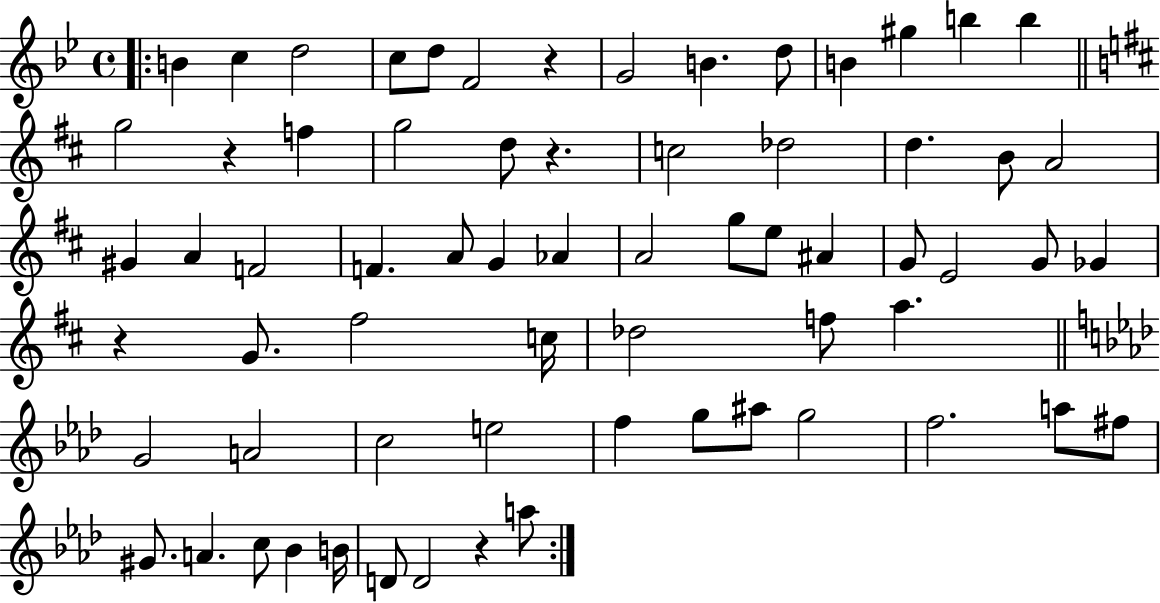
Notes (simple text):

B4/q C5/q D5/h C5/e D5/e F4/h R/q G4/h B4/q. D5/e B4/q G#5/q B5/q B5/q G5/h R/q F5/q G5/h D5/e R/q. C5/h Db5/h D5/q. B4/e A4/h G#4/q A4/q F4/h F4/q. A4/e G4/q Ab4/q A4/h G5/e E5/e A#4/q G4/e E4/h G4/e Gb4/q R/q G4/e. F#5/h C5/s Db5/h F5/e A5/q. G4/h A4/h C5/h E5/h F5/q G5/e A#5/e G5/h F5/h. A5/e F#5/e G#4/e. A4/q. C5/e Bb4/q B4/s D4/e D4/h R/q A5/e